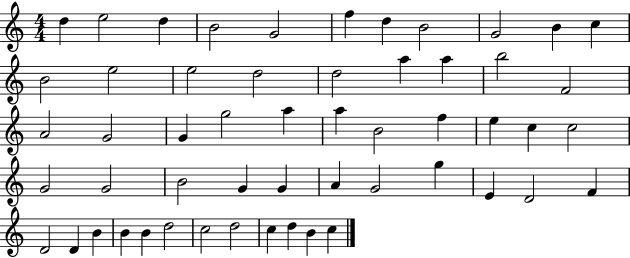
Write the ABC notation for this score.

X:1
T:
M:4/4
L:1/8
K:C
d2 e4 d2 | B4 G4 | f2 d2 B4 | G4 B2 c2 |
B4 e4 | e4 d4 | d4 a2 a2 | b4 F4 |
A4 G4 | G2 g4 a2 | a2 B4 f2 | e2 c2 c4 |
G4 G4 | B4 G2 G2 | A2 G4 g2 | E2 D4 F2 |
D4 D2 B2 | B2 B2 d4 | c4 d4 | c2 d2 B2 c2 |]